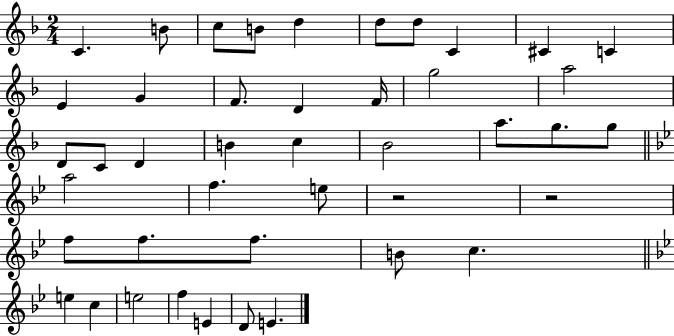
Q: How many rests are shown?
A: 2